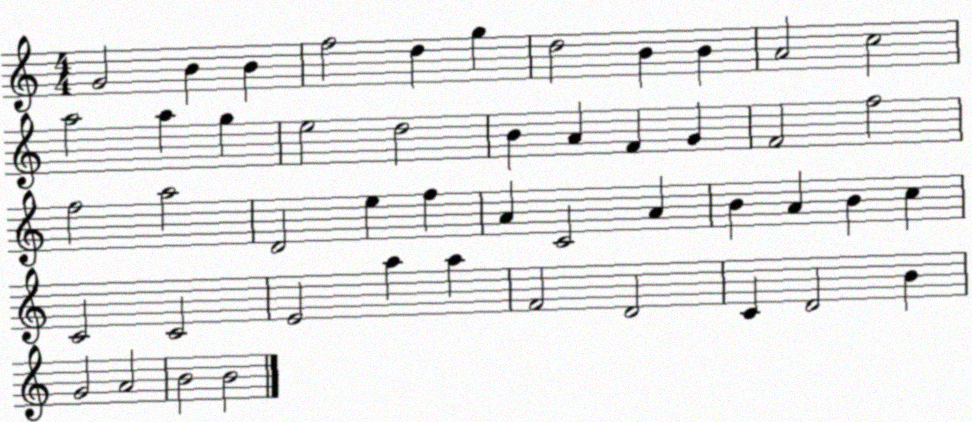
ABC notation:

X:1
T:
M:4/4
L:1/8
K:C
G4 B2 B2 | f4 d2 g2 | d4 B2 B2 | A4 c4 |
a4 a2 g2 | e4 d4 | B2 A2 F2 G2 | F4 f4 |
f4 a4 | D4 e2 f2 | A2 C4 A2 | B2 A2 B2 c2 |
C4 C4 | E4 a2 a2 | F4 D4 | C2 D4 B2 |
G4 A4 | B4 B4 |]